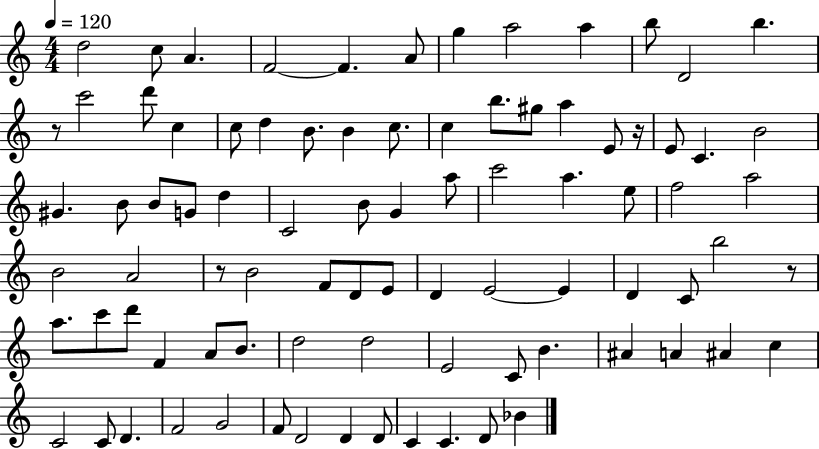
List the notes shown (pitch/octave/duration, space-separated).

D5/h C5/e A4/q. F4/h F4/q. A4/e G5/q A5/h A5/q B5/e D4/h B5/q. R/e C6/h D6/e C5/q C5/e D5/q B4/e. B4/q C5/e. C5/q B5/e. G#5/e A5/q E4/e R/s E4/e C4/q. B4/h G#4/q. B4/e B4/e G4/e D5/q C4/h B4/e G4/q A5/e C6/h A5/q. E5/e F5/h A5/h B4/h A4/h R/e B4/h F4/e D4/e E4/e D4/q E4/h E4/q D4/q C4/e B5/h R/e A5/e. C6/e D6/e F4/q A4/e B4/e. D5/h D5/h E4/h C4/e B4/q. A#4/q A4/q A#4/q C5/q C4/h C4/e D4/q. F4/h G4/h F4/e D4/h D4/q D4/e C4/q C4/q. D4/e Bb4/q